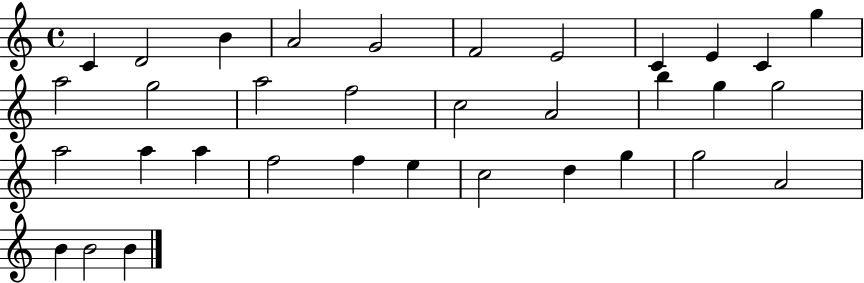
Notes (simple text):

C4/q D4/h B4/q A4/h G4/h F4/h E4/h C4/q E4/q C4/q G5/q A5/h G5/h A5/h F5/h C5/h A4/h B5/q G5/q G5/h A5/h A5/q A5/q F5/h F5/q E5/q C5/h D5/q G5/q G5/h A4/h B4/q B4/h B4/q